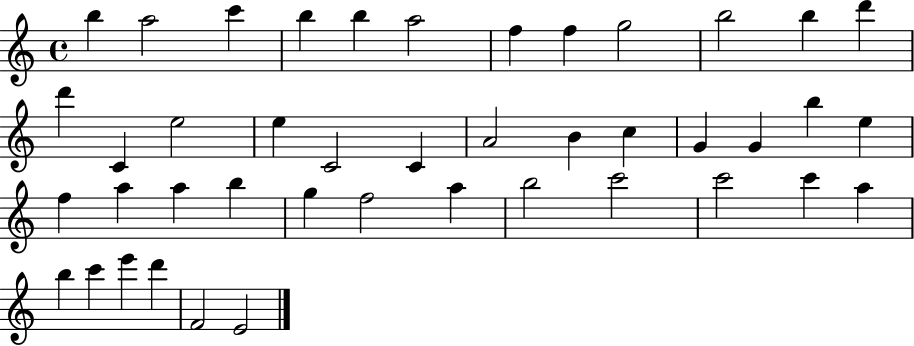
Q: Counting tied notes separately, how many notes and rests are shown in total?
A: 43